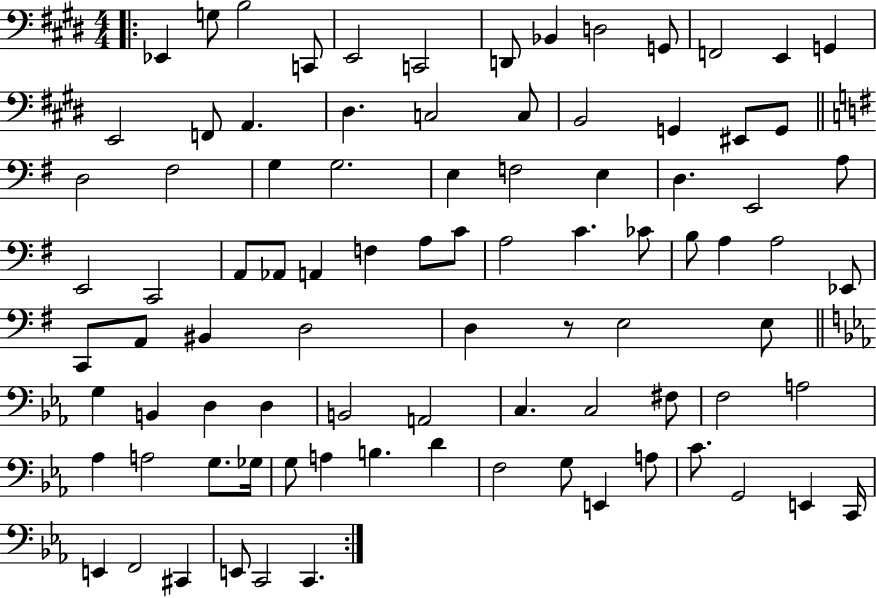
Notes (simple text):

Eb2/q G3/e B3/h C2/e E2/h C2/h D2/e Bb2/q D3/h G2/e F2/h E2/q G2/q E2/h F2/e A2/q. D#3/q. C3/h C3/e B2/h G2/q E#2/e G2/e D3/h F#3/h G3/q G3/h. E3/q F3/h E3/q D3/q. E2/h A3/e E2/h C2/h A2/e Ab2/e A2/q F3/q A3/e C4/e A3/h C4/q. Cb4/e B3/e A3/q A3/h Eb2/e C2/e A2/e B#2/q D3/h D3/q R/e E3/h E3/e G3/q B2/q D3/q D3/q B2/h A2/h C3/q. C3/h F#3/e F3/h A3/h Ab3/q A3/h G3/e. Gb3/s G3/e A3/q B3/q. D4/q F3/h G3/e E2/q A3/e C4/e. G2/h E2/q C2/s E2/q F2/h C#2/q E2/e C2/h C2/q.